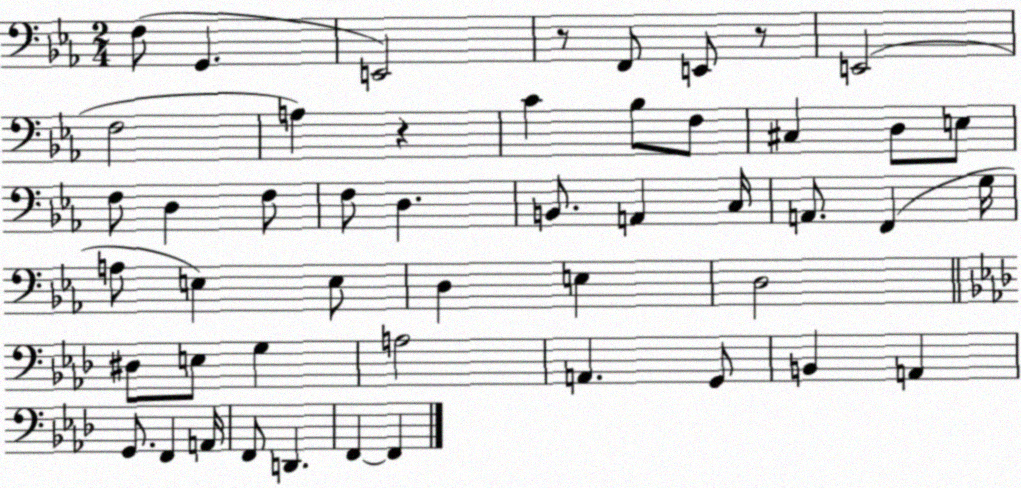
X:1
T:
M:2/4
L:1/8
K:Eb clef=bass
(F, G,,3 | =E,,4) | z F,, =E,, z | (=E,,4 |
F,4 | =A,2) z2 | C2 B, F, | ^C,2 D, =E, |
F, D,2 F, | F, D,3 | =B,,3/2 =A,,2 C,/2 | =A,,3/2 (F,,2 G,/2 |
=A, =E,2) =E, | D,2 =E,2 | D,4 ||
K:Fm clef=bass
^D, =E, G,2 | =A,4 | =A,,3 G,, | =B,,2 =A,,2 |
G,,3/2 F,,2 =A,,/2 | F,, =D,,3 | F,,2- F,,2 |]